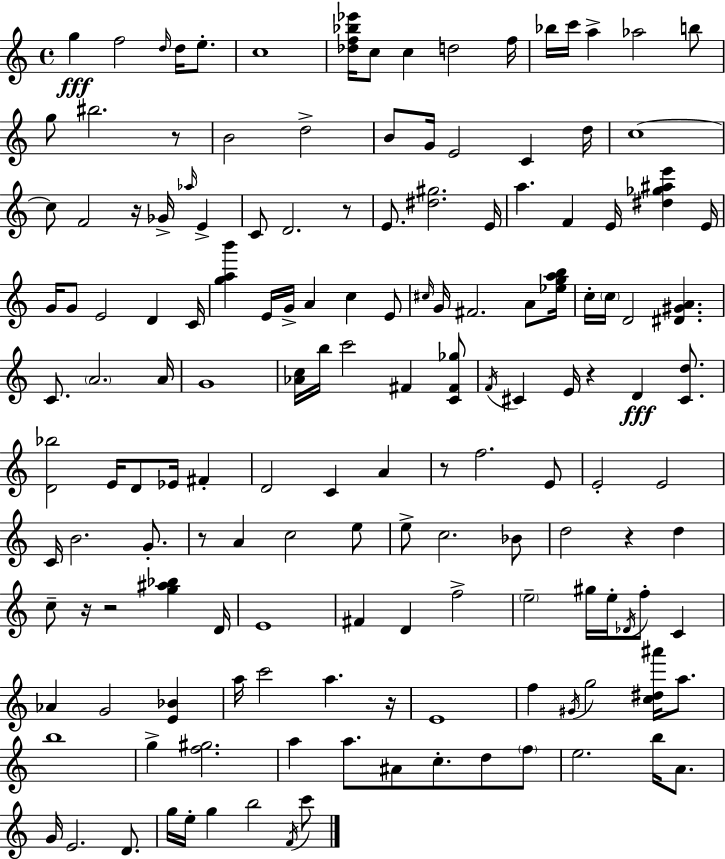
X:1
T:
M:C
L:1/8
K:Am
!fff!g2 f4 {d/2} d/2 .e3/2 | c8 | [_df_b_e']/2 c c2 =d4 f/2 | _b/2 c'/2 !accent!a2 _a4 =b |
g ^b6 z | B4 !accent!d4 | B G/2 E4 C2 d/2 | c8- |
c F4 z/2 !accent!_G/2 {_a/2} !accent!E2 | C D6 z | E3/2 [^d^g]6 E/2 | a3 F2 E/2 [^d_g^ae']2 E/2 |
G/2 G E4 D2 C/2 | [gab']2 E/2 !accent!G/2 A2 c2 E | {^c/2} G/2 ^F6 A [_egab]/2 | .c/2 c/2 D4 [^D^GA]3 |
C3/2 A6 A/2 | G8 | [_Ac]/2 b/2 c'4 ^F2 [C^F_g] | {/F/2} ^C2 E/2 z2 !fff!D2 [^Cd]3/2 |
[D_b]4 E/2 D _E/2 .^F2 | D4 C2 A2 | z f6 E | .E4 E4 |
C/2 B6 .G3/2 | z A2 c4 e | !accent!e c6 _B | d4 z2 d2 |
!tenuto!c z/2 z4 [g^a_b]2 D/2 | E8 | ^F2 D2 !accent!=f4 | !tenuto!e4 ^g/2 .e/2 {/_D/2} .f C2 |
_A2 G4 [E_B]2 | a/2 c'4 a3 z/2 | E8 | f2 {/^G/2} =g4 [c^d^a']/2 =a3/2 |
b8 | !accent!g2 [f^g]6 | a2 a3/2 ^A .c3/2 d f | e6 b/2 A3/2 |
G/2 E6 D3/2 | g/2 .e/2 g2 b4 {/F/2} c' |]